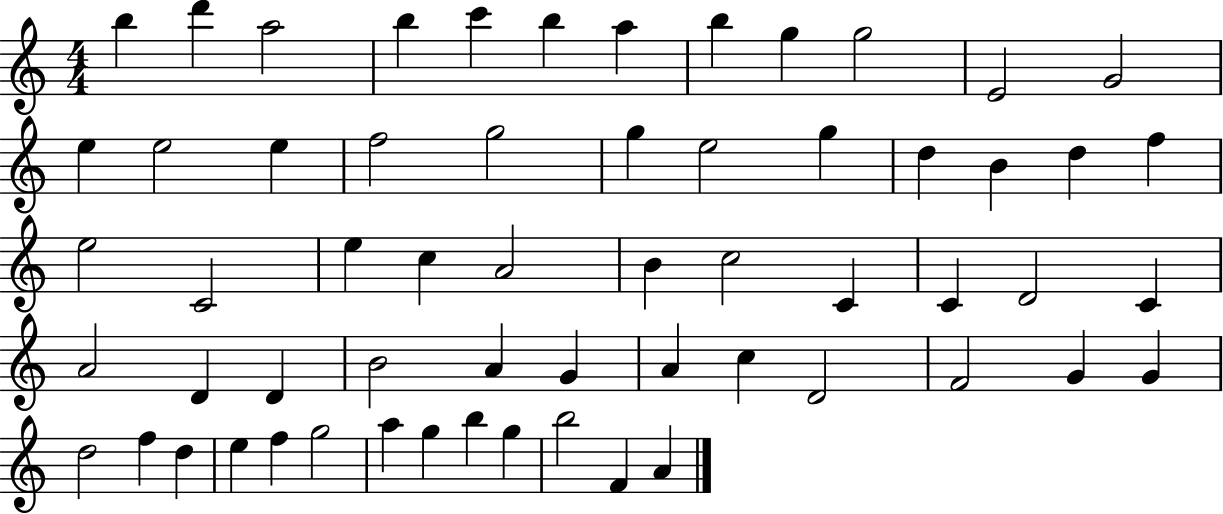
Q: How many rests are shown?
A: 0